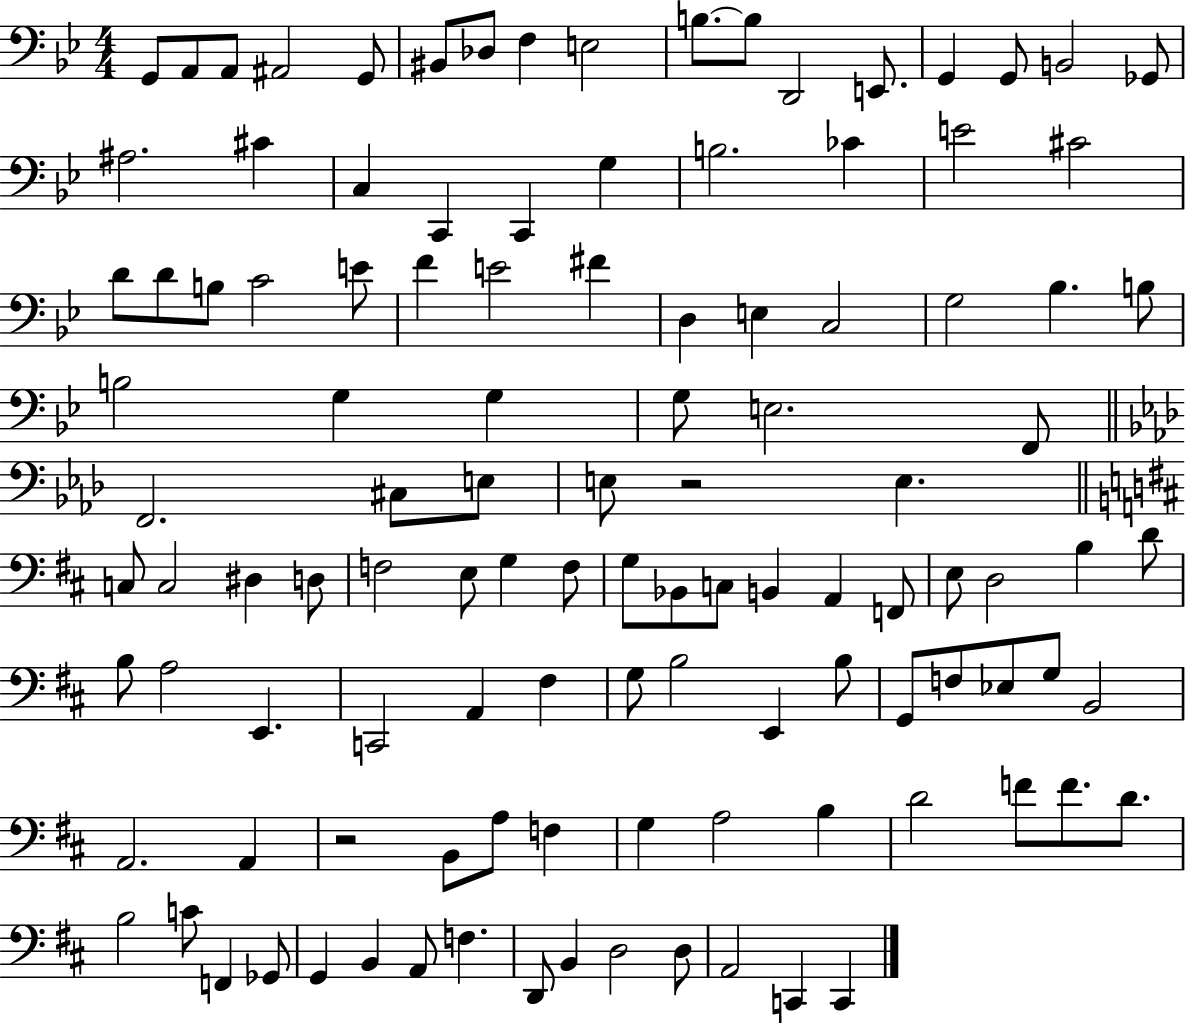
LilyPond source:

{
  \clef bass
  \numericTimeSignature
  \time 4/4
  \key bes \major
  g,8 a,8 a,8 ais,2 g,8 | bis,8 des8 f4 e2 | b8.~ b8 d,2 e,8. | g,4 g,8 b,2 ges,8 | \break ais2. cis'4 | c4 c,4 c,4 g4 | b2. ces'4 | e'2 cis'2 | \break d'8 d'8 b8 c'2 e'8 | f'4 e'2 fis'4 | d4 e4 c2 | g2 bes4. b8 | \break b2 g4 g4 | g8 e2. f,8 | \bar "||" \break \key aes \major f,2. cis8 e8 | e8 r2 e4. | \bar "||" \break \key b \minor c8 c2 dis4 d8 | f2 e8 g4 f8 | g8 bes,8 c8 b,4 a,4 f,8 | e8 d2 b4 d'8 | \break b8 a2 e,4. | c,2 a,4 fis4 | g8 b2 e,4 b8 | g,8 f8 ees8 g8 b,2 | \break a,2. a,4 | r2 b,8 a8 f4 | g4 a2 b4 | d'2 f'8 f'8. d'8. | \break b2 c'8 f,4 ges,8 | g,4 b,4 a,8 f4. | d,8 b,4 d2 d8 | a,2 c,4 c,4 | \break \bar "|."
}